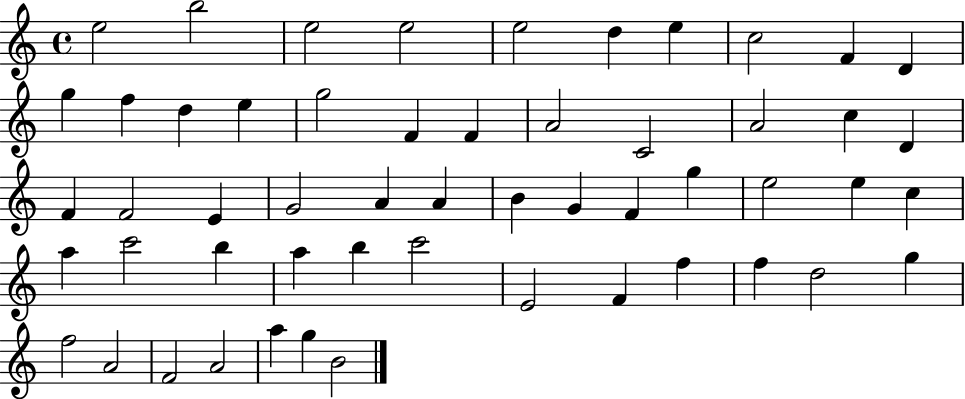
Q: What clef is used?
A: treble